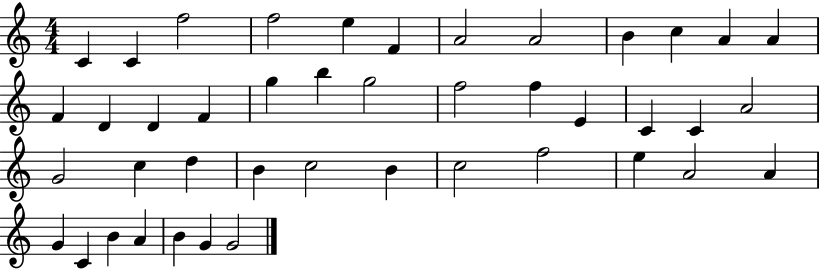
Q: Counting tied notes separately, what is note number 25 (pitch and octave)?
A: A4